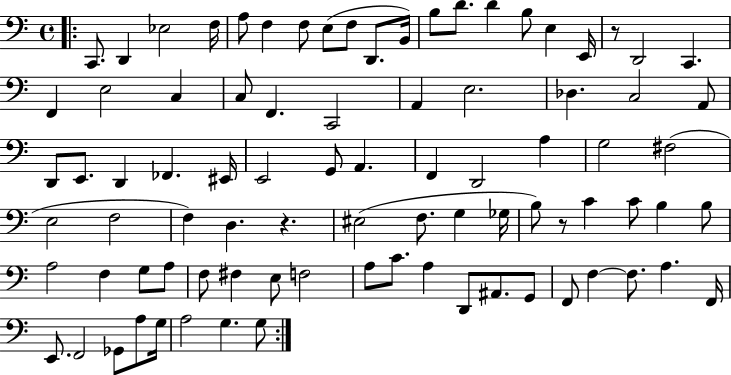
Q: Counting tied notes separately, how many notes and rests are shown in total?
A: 86